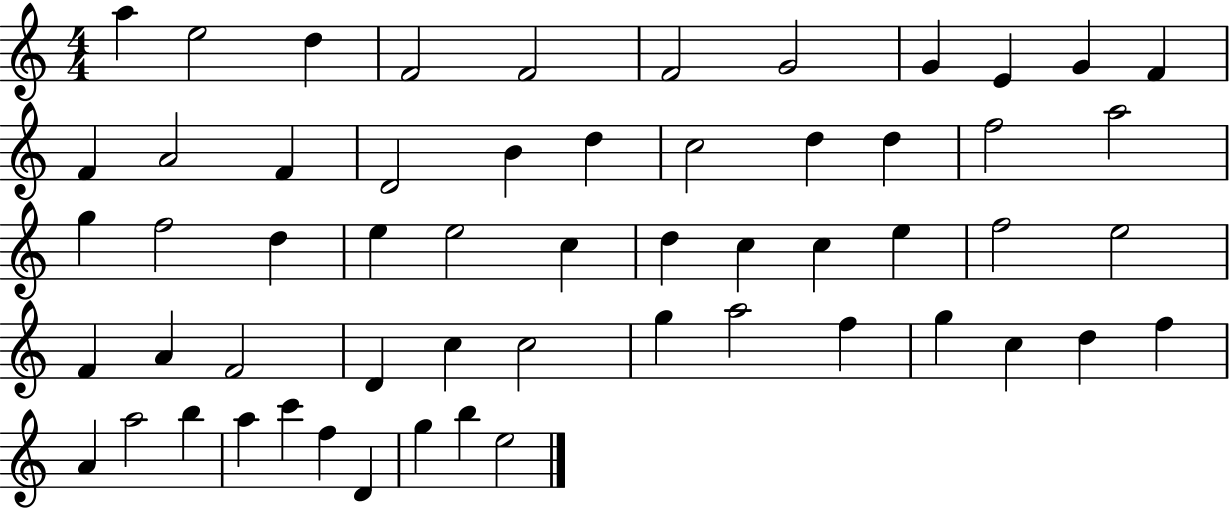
{
  \clef treble
  \numericTimeSignature
  \time 4/4
  \key c \major
  a''4 e''2 d''4 | f'2 f'2 | f'2 g'2 | g'4 e'4 g'4 f'4 | \break f'4 a'2 f'4 | d'2 b'4 d''4 | c''2 d''4 d''4 | f''2 a''2 | \break g''4 f''2 d''4 | e''4 e''2 c''4 | d''4 c''4 c''4 e''4 | f''2 e''2 | \break f'4 a'4 f'2 | d'4 c''4 c''2 | g''4 a''2 f''4 | g''4 c''4 d''4 f''4 | \break a'4 a''2 b''4 | a''4 c'''4 f''4 d'4 | g''4 b''4 e''2 | \bar "|."
}